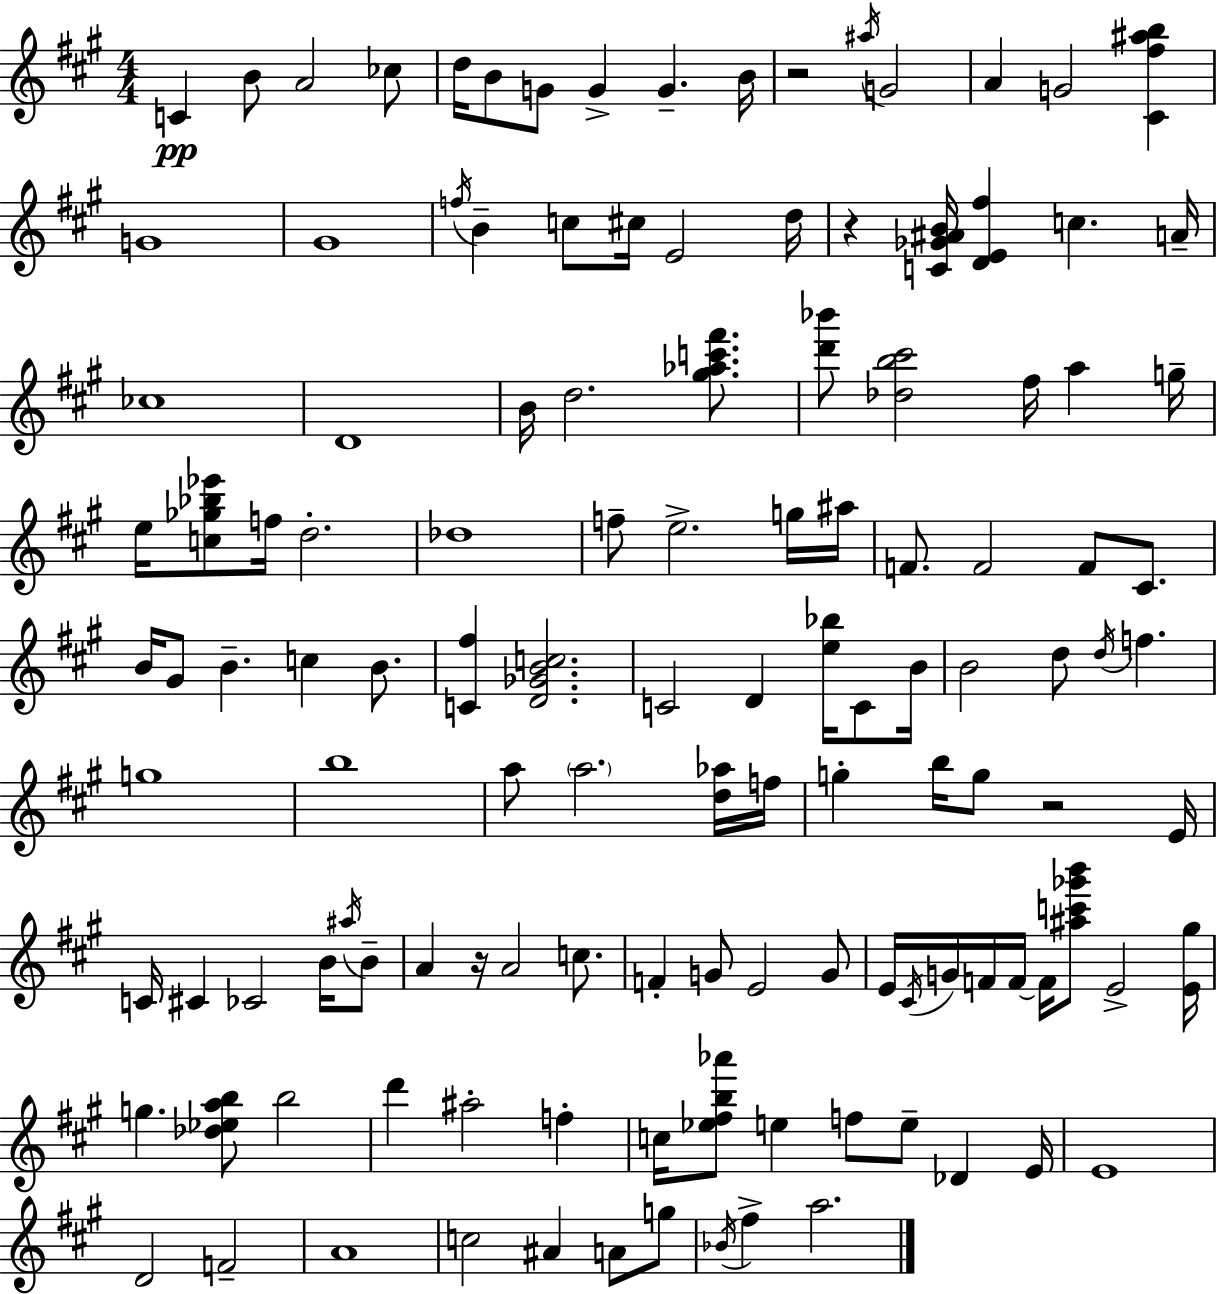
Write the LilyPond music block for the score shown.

{
  \clef treble
  \numericTimeSignature
  \time 4/4
  \key a \major
  c'4\pp b'8 a'2 ces''8 | d''16 b'8 g'8 g'4-> g'4.-- b'16 | r2 \acciaccatura { ais''16 } g'2 | a'4 g'2 <cis' fis'' ais'' b''>4 | \break g'1 | gis'1 | \acciaccatura { f''16 } b'4-- c''8 cis''16 e'2 d''16 | r4 <c' ges' ais' b'>16 <d' e' fis''>4 c''4. a'16-- | \break ces''1 | d'1 | b'16 d''2. <gis'' aes'' c''' fis'''>8. | <d''' bes'''>8 <des'' b'' cis'''>2 fis''16 a''4 g''16-- | \break e''16 <c'' ges'' bes'' ees'''>8 f''16 d''2.-. | des''1 | f''8-- e''2.-> g''16 ais''16 | f'8. f'2 f'8 cis'8. | \break b'16 gis'8 b'4.-- c''4 b'8. | <c' fis''>4 <d' ges' b' c''>2. | c'2 d'4 <e'' bes''>16 c'8 b'16 | b'2 d''8 \acciaccatura { d''16 } f''4. | \break g''1 | b''1 | a''8 \parenthesize a''2. <d'' aes''>16 f''16 | g''4-. b''16 g''8 r2 e'16 | \break c'16 cis'4 ces'2 b'16 \acciaccatura { ais''16 } b'8-- | a'4 r16 a'2 c''8. | f'4-. g'8 e'2 g'8 | e'16 \acciaccatura { cis'16 } g'16 f'16 f'16~ f'16 <ais'' c''' ges''' b'''>8 e'2-> <e' gis''>16 | \break g''4. <des'' ees'' a'' b''>8 b''2 | d'''4 ais''2-. f''4-. | c''16 <ees'' fis'' b'' aes'''>8 e''4 f''8 e''8-- des'4 e'16 | e'1 | \break d'2 f'2-- | a'1 | c''2 ais'4 a'8 g''8 | \acciaccatura { bes'16 } fis''4-> a''2. | \break \bar "|."
}